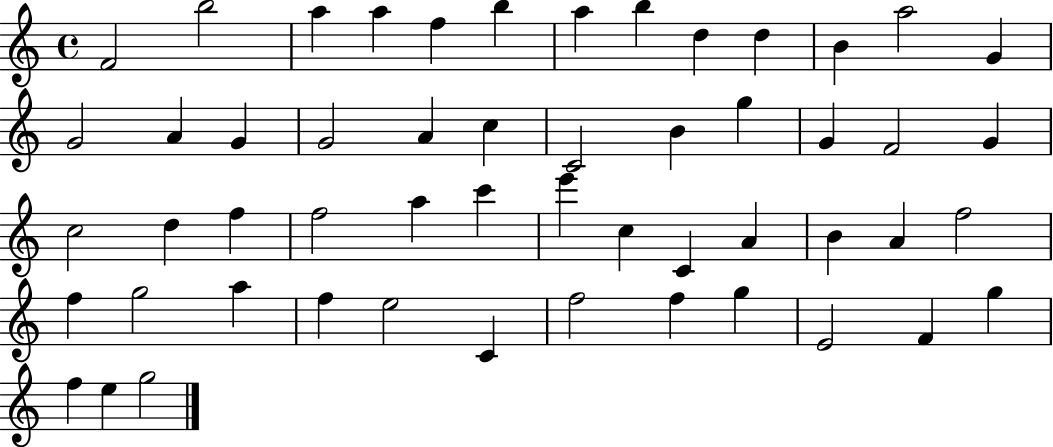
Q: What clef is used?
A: treble